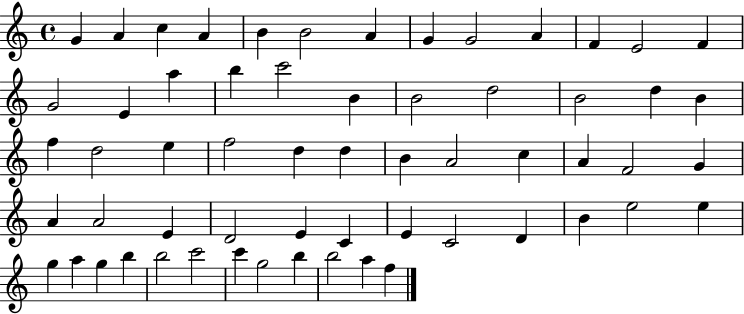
G4/q A4/q C5/q A4/q B4/q B4/h A4/q G4/q G4/h A4/q F4/q E4/h F4/q G4/h E4/q A5/q B5/q C6/h B4/q B4/h D5/h B4/h D5/q B4/q F5/q D5/h E5/q F5/h D5/q D5/q B4/q A4/h C5/q A4/q F4/h G4/q A4/q A4/h E4/q D4/h E4/q C4/q E4/q C4/h D4/q B4/q E5/h E5/q G5/q A5/q G5/q B5/q B5/h C6/h C6/q G5/h B5/q B5/h A5/q F5/q